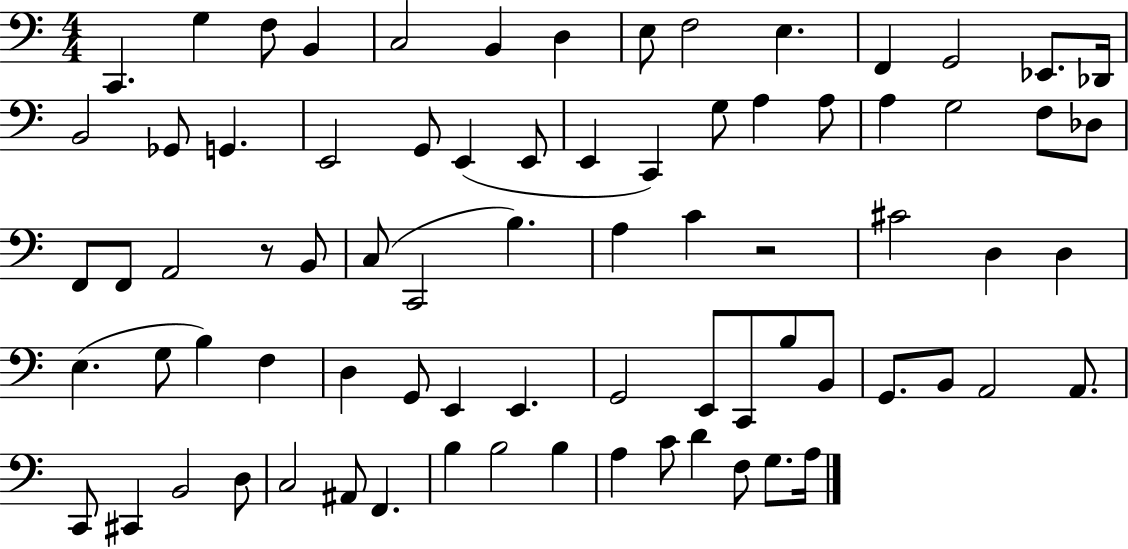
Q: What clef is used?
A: bass